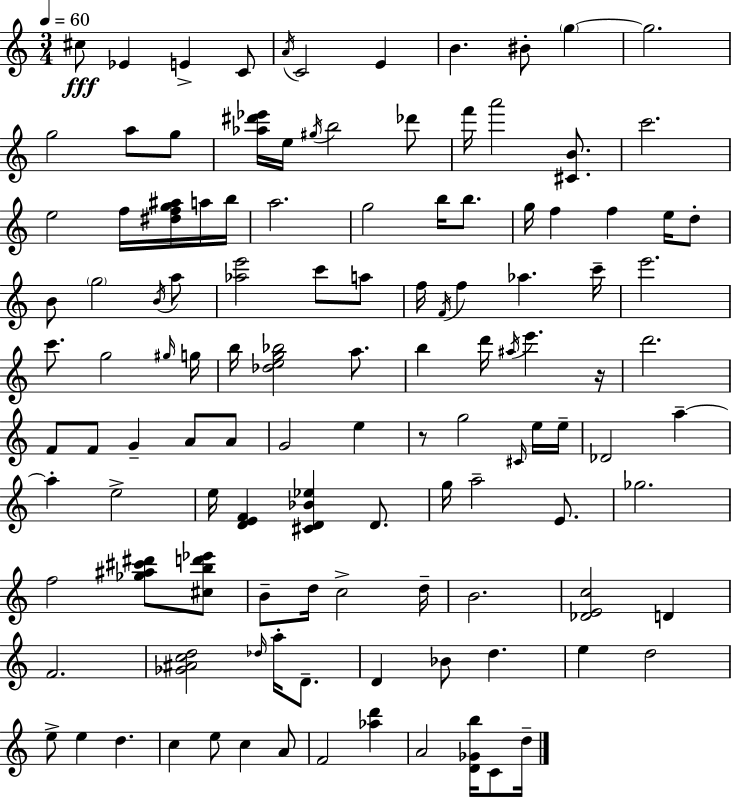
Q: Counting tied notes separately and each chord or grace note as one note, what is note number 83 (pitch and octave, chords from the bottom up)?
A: A5